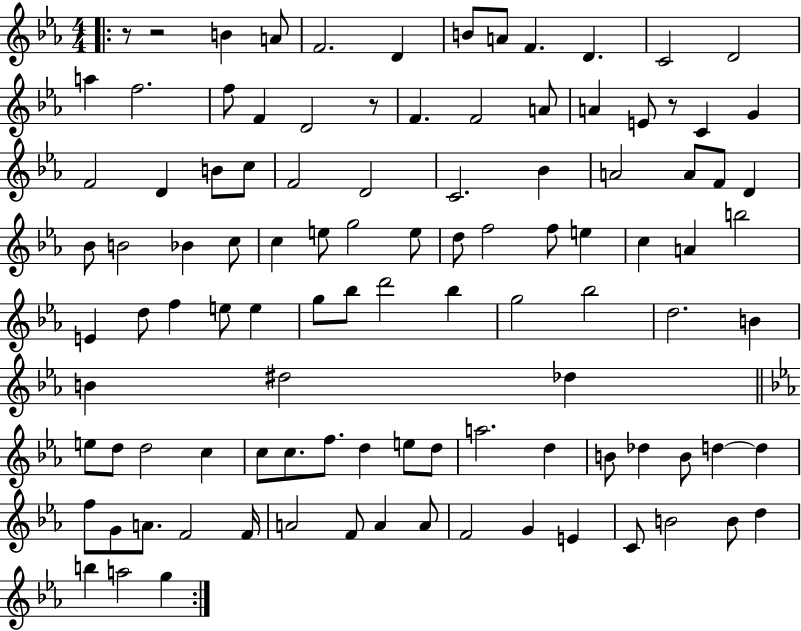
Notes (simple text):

R/e R/h B4/q A4/e F4/h. D4/q B4/e A4/e F4/q. D4/q. C4/h D4/h A5/q F5/h. F5/e F4/q D4/h R/e F4/q. F4/h A4/e A4/q E4/e R/e C4/q G4/q F4/h D4/q B4/e C5/e F4/h D4/h C4/h. Bb4/q A4/h A4/e F4/e D4/q Bb4/e B4/h Bb4/q C5/e C5/q E5/e G5/h E5/e D5/e F5/h F5/e E5/q C5/q A4/q B5/h E4/q D5/e F5/q E5/e E5/q G5/e Bb5/e D6/h Bb5/q G5/h Bb5/h D5/h. B4/q B4/q D#5/h Db5/q E5/e D5/e D5/h C5/q C5/e C5/e. F5/e. D5/q E5/e D5/e A5/h. D5/q B4/e Db5/q B4/e D5/q D5/q F5/e G4/e A4/e. F4/h F4/s A4/h F4/e A4/q A4/e F4/h G4/q E4/q C4/e B4/h B4/e D5/q B5/q A5/h G5/q